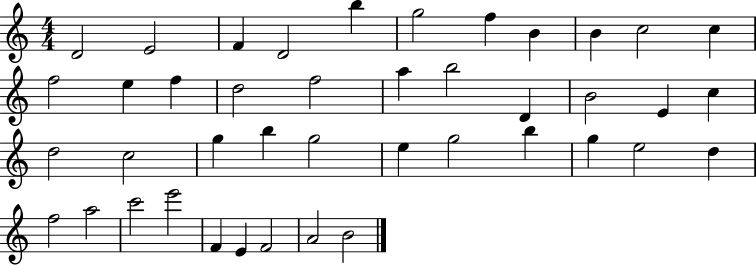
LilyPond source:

{
  \clef treble
  \numericTimeSignature
  \time 4/4
  \key c \major
  d'2 e'2 | f'4 d'2 b''4 | g''2 f''4 b'4 | b'4 c''2 c''4 | \break f''2 e''4 f''4 | d''2 f''2 | a''4 b''2 d'4 | b'2 e'4 c''4 | \break d''2 c''2 | g''4 b''4 g''2 | e''4 g''2 b''4 | g''4 e''2 d''4 | \break f''2 a''2 | c'''2 e'''2 | f'4 e'4 f'2 | a'2 b'2 | \break \bar "|."
}